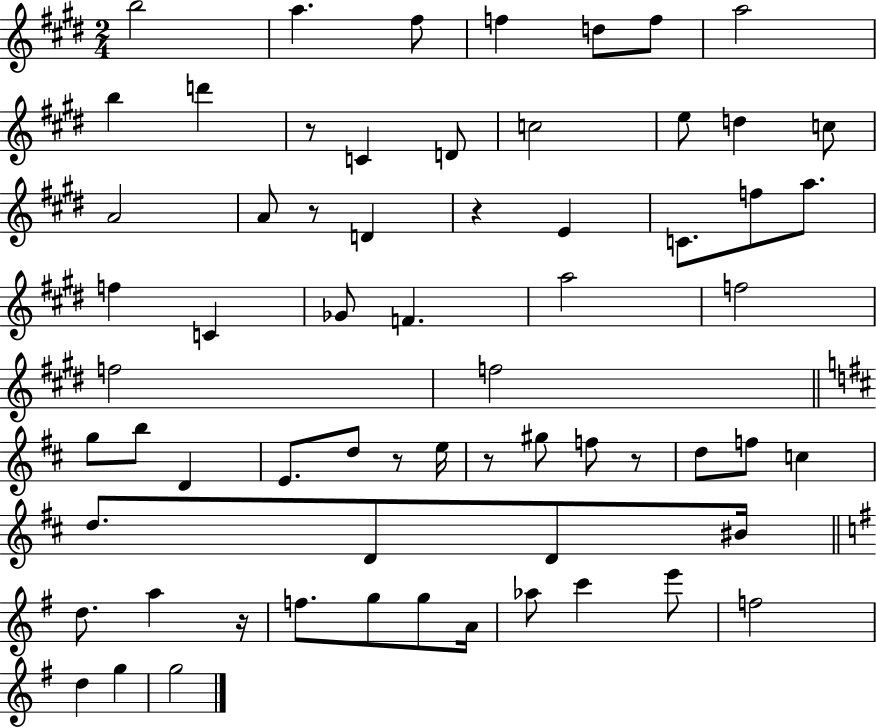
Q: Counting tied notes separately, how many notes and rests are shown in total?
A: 65